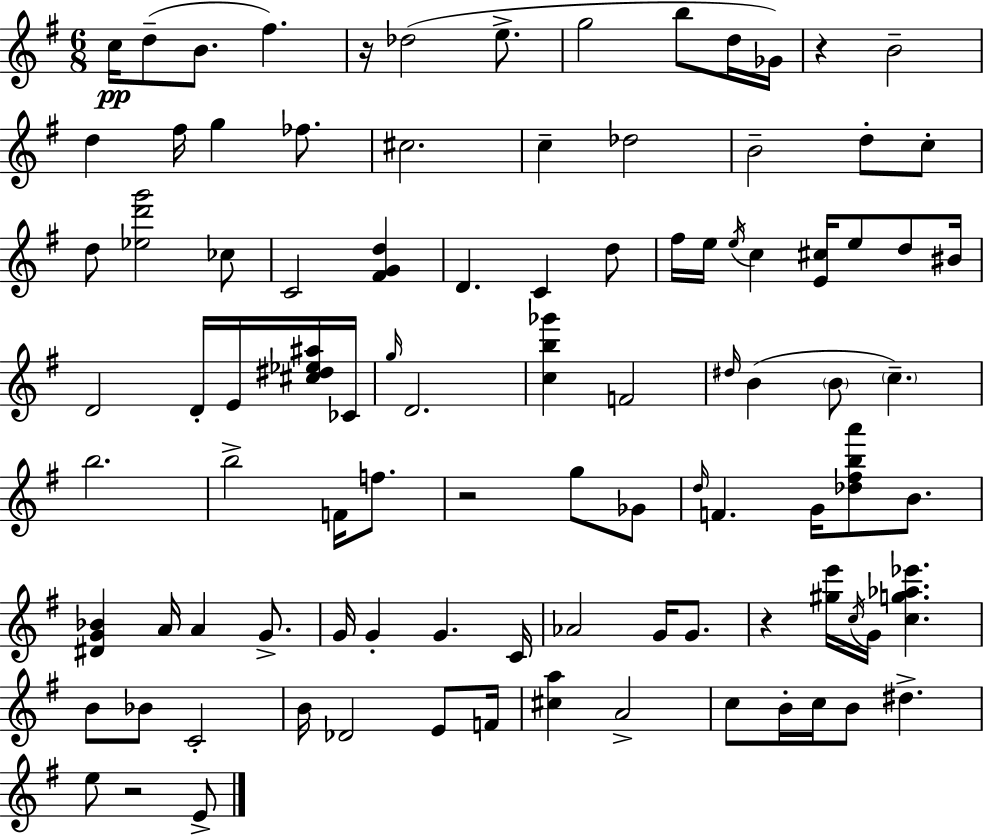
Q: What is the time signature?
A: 6/8